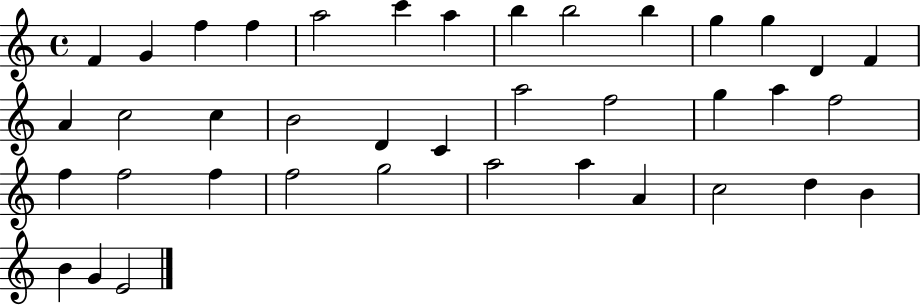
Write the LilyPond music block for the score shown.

{
  \clef treble
  \time 4/4
  \defaultTimeSignature
  \key c \major
  f'4 g'4 f''4 f''4 | a''2 c'''4 a''4 | b''4 b''2 b''4 | g''4 g''4 d'4 f'4 | \break a'4 c''2 c''4 | b'2 d'4 c'4 | a''2 f''2 | g''4 a''4 f''2 | \break f''4 f''2 f''4 | f''2 g''2 | a''2 a''4 a'4 | c''2 d''4 b'4 | \break b'4 g'4 e'2 | \bar "|."
}